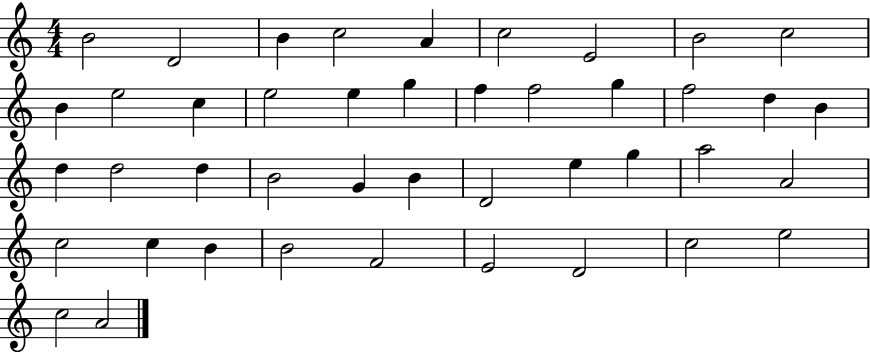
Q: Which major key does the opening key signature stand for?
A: C major